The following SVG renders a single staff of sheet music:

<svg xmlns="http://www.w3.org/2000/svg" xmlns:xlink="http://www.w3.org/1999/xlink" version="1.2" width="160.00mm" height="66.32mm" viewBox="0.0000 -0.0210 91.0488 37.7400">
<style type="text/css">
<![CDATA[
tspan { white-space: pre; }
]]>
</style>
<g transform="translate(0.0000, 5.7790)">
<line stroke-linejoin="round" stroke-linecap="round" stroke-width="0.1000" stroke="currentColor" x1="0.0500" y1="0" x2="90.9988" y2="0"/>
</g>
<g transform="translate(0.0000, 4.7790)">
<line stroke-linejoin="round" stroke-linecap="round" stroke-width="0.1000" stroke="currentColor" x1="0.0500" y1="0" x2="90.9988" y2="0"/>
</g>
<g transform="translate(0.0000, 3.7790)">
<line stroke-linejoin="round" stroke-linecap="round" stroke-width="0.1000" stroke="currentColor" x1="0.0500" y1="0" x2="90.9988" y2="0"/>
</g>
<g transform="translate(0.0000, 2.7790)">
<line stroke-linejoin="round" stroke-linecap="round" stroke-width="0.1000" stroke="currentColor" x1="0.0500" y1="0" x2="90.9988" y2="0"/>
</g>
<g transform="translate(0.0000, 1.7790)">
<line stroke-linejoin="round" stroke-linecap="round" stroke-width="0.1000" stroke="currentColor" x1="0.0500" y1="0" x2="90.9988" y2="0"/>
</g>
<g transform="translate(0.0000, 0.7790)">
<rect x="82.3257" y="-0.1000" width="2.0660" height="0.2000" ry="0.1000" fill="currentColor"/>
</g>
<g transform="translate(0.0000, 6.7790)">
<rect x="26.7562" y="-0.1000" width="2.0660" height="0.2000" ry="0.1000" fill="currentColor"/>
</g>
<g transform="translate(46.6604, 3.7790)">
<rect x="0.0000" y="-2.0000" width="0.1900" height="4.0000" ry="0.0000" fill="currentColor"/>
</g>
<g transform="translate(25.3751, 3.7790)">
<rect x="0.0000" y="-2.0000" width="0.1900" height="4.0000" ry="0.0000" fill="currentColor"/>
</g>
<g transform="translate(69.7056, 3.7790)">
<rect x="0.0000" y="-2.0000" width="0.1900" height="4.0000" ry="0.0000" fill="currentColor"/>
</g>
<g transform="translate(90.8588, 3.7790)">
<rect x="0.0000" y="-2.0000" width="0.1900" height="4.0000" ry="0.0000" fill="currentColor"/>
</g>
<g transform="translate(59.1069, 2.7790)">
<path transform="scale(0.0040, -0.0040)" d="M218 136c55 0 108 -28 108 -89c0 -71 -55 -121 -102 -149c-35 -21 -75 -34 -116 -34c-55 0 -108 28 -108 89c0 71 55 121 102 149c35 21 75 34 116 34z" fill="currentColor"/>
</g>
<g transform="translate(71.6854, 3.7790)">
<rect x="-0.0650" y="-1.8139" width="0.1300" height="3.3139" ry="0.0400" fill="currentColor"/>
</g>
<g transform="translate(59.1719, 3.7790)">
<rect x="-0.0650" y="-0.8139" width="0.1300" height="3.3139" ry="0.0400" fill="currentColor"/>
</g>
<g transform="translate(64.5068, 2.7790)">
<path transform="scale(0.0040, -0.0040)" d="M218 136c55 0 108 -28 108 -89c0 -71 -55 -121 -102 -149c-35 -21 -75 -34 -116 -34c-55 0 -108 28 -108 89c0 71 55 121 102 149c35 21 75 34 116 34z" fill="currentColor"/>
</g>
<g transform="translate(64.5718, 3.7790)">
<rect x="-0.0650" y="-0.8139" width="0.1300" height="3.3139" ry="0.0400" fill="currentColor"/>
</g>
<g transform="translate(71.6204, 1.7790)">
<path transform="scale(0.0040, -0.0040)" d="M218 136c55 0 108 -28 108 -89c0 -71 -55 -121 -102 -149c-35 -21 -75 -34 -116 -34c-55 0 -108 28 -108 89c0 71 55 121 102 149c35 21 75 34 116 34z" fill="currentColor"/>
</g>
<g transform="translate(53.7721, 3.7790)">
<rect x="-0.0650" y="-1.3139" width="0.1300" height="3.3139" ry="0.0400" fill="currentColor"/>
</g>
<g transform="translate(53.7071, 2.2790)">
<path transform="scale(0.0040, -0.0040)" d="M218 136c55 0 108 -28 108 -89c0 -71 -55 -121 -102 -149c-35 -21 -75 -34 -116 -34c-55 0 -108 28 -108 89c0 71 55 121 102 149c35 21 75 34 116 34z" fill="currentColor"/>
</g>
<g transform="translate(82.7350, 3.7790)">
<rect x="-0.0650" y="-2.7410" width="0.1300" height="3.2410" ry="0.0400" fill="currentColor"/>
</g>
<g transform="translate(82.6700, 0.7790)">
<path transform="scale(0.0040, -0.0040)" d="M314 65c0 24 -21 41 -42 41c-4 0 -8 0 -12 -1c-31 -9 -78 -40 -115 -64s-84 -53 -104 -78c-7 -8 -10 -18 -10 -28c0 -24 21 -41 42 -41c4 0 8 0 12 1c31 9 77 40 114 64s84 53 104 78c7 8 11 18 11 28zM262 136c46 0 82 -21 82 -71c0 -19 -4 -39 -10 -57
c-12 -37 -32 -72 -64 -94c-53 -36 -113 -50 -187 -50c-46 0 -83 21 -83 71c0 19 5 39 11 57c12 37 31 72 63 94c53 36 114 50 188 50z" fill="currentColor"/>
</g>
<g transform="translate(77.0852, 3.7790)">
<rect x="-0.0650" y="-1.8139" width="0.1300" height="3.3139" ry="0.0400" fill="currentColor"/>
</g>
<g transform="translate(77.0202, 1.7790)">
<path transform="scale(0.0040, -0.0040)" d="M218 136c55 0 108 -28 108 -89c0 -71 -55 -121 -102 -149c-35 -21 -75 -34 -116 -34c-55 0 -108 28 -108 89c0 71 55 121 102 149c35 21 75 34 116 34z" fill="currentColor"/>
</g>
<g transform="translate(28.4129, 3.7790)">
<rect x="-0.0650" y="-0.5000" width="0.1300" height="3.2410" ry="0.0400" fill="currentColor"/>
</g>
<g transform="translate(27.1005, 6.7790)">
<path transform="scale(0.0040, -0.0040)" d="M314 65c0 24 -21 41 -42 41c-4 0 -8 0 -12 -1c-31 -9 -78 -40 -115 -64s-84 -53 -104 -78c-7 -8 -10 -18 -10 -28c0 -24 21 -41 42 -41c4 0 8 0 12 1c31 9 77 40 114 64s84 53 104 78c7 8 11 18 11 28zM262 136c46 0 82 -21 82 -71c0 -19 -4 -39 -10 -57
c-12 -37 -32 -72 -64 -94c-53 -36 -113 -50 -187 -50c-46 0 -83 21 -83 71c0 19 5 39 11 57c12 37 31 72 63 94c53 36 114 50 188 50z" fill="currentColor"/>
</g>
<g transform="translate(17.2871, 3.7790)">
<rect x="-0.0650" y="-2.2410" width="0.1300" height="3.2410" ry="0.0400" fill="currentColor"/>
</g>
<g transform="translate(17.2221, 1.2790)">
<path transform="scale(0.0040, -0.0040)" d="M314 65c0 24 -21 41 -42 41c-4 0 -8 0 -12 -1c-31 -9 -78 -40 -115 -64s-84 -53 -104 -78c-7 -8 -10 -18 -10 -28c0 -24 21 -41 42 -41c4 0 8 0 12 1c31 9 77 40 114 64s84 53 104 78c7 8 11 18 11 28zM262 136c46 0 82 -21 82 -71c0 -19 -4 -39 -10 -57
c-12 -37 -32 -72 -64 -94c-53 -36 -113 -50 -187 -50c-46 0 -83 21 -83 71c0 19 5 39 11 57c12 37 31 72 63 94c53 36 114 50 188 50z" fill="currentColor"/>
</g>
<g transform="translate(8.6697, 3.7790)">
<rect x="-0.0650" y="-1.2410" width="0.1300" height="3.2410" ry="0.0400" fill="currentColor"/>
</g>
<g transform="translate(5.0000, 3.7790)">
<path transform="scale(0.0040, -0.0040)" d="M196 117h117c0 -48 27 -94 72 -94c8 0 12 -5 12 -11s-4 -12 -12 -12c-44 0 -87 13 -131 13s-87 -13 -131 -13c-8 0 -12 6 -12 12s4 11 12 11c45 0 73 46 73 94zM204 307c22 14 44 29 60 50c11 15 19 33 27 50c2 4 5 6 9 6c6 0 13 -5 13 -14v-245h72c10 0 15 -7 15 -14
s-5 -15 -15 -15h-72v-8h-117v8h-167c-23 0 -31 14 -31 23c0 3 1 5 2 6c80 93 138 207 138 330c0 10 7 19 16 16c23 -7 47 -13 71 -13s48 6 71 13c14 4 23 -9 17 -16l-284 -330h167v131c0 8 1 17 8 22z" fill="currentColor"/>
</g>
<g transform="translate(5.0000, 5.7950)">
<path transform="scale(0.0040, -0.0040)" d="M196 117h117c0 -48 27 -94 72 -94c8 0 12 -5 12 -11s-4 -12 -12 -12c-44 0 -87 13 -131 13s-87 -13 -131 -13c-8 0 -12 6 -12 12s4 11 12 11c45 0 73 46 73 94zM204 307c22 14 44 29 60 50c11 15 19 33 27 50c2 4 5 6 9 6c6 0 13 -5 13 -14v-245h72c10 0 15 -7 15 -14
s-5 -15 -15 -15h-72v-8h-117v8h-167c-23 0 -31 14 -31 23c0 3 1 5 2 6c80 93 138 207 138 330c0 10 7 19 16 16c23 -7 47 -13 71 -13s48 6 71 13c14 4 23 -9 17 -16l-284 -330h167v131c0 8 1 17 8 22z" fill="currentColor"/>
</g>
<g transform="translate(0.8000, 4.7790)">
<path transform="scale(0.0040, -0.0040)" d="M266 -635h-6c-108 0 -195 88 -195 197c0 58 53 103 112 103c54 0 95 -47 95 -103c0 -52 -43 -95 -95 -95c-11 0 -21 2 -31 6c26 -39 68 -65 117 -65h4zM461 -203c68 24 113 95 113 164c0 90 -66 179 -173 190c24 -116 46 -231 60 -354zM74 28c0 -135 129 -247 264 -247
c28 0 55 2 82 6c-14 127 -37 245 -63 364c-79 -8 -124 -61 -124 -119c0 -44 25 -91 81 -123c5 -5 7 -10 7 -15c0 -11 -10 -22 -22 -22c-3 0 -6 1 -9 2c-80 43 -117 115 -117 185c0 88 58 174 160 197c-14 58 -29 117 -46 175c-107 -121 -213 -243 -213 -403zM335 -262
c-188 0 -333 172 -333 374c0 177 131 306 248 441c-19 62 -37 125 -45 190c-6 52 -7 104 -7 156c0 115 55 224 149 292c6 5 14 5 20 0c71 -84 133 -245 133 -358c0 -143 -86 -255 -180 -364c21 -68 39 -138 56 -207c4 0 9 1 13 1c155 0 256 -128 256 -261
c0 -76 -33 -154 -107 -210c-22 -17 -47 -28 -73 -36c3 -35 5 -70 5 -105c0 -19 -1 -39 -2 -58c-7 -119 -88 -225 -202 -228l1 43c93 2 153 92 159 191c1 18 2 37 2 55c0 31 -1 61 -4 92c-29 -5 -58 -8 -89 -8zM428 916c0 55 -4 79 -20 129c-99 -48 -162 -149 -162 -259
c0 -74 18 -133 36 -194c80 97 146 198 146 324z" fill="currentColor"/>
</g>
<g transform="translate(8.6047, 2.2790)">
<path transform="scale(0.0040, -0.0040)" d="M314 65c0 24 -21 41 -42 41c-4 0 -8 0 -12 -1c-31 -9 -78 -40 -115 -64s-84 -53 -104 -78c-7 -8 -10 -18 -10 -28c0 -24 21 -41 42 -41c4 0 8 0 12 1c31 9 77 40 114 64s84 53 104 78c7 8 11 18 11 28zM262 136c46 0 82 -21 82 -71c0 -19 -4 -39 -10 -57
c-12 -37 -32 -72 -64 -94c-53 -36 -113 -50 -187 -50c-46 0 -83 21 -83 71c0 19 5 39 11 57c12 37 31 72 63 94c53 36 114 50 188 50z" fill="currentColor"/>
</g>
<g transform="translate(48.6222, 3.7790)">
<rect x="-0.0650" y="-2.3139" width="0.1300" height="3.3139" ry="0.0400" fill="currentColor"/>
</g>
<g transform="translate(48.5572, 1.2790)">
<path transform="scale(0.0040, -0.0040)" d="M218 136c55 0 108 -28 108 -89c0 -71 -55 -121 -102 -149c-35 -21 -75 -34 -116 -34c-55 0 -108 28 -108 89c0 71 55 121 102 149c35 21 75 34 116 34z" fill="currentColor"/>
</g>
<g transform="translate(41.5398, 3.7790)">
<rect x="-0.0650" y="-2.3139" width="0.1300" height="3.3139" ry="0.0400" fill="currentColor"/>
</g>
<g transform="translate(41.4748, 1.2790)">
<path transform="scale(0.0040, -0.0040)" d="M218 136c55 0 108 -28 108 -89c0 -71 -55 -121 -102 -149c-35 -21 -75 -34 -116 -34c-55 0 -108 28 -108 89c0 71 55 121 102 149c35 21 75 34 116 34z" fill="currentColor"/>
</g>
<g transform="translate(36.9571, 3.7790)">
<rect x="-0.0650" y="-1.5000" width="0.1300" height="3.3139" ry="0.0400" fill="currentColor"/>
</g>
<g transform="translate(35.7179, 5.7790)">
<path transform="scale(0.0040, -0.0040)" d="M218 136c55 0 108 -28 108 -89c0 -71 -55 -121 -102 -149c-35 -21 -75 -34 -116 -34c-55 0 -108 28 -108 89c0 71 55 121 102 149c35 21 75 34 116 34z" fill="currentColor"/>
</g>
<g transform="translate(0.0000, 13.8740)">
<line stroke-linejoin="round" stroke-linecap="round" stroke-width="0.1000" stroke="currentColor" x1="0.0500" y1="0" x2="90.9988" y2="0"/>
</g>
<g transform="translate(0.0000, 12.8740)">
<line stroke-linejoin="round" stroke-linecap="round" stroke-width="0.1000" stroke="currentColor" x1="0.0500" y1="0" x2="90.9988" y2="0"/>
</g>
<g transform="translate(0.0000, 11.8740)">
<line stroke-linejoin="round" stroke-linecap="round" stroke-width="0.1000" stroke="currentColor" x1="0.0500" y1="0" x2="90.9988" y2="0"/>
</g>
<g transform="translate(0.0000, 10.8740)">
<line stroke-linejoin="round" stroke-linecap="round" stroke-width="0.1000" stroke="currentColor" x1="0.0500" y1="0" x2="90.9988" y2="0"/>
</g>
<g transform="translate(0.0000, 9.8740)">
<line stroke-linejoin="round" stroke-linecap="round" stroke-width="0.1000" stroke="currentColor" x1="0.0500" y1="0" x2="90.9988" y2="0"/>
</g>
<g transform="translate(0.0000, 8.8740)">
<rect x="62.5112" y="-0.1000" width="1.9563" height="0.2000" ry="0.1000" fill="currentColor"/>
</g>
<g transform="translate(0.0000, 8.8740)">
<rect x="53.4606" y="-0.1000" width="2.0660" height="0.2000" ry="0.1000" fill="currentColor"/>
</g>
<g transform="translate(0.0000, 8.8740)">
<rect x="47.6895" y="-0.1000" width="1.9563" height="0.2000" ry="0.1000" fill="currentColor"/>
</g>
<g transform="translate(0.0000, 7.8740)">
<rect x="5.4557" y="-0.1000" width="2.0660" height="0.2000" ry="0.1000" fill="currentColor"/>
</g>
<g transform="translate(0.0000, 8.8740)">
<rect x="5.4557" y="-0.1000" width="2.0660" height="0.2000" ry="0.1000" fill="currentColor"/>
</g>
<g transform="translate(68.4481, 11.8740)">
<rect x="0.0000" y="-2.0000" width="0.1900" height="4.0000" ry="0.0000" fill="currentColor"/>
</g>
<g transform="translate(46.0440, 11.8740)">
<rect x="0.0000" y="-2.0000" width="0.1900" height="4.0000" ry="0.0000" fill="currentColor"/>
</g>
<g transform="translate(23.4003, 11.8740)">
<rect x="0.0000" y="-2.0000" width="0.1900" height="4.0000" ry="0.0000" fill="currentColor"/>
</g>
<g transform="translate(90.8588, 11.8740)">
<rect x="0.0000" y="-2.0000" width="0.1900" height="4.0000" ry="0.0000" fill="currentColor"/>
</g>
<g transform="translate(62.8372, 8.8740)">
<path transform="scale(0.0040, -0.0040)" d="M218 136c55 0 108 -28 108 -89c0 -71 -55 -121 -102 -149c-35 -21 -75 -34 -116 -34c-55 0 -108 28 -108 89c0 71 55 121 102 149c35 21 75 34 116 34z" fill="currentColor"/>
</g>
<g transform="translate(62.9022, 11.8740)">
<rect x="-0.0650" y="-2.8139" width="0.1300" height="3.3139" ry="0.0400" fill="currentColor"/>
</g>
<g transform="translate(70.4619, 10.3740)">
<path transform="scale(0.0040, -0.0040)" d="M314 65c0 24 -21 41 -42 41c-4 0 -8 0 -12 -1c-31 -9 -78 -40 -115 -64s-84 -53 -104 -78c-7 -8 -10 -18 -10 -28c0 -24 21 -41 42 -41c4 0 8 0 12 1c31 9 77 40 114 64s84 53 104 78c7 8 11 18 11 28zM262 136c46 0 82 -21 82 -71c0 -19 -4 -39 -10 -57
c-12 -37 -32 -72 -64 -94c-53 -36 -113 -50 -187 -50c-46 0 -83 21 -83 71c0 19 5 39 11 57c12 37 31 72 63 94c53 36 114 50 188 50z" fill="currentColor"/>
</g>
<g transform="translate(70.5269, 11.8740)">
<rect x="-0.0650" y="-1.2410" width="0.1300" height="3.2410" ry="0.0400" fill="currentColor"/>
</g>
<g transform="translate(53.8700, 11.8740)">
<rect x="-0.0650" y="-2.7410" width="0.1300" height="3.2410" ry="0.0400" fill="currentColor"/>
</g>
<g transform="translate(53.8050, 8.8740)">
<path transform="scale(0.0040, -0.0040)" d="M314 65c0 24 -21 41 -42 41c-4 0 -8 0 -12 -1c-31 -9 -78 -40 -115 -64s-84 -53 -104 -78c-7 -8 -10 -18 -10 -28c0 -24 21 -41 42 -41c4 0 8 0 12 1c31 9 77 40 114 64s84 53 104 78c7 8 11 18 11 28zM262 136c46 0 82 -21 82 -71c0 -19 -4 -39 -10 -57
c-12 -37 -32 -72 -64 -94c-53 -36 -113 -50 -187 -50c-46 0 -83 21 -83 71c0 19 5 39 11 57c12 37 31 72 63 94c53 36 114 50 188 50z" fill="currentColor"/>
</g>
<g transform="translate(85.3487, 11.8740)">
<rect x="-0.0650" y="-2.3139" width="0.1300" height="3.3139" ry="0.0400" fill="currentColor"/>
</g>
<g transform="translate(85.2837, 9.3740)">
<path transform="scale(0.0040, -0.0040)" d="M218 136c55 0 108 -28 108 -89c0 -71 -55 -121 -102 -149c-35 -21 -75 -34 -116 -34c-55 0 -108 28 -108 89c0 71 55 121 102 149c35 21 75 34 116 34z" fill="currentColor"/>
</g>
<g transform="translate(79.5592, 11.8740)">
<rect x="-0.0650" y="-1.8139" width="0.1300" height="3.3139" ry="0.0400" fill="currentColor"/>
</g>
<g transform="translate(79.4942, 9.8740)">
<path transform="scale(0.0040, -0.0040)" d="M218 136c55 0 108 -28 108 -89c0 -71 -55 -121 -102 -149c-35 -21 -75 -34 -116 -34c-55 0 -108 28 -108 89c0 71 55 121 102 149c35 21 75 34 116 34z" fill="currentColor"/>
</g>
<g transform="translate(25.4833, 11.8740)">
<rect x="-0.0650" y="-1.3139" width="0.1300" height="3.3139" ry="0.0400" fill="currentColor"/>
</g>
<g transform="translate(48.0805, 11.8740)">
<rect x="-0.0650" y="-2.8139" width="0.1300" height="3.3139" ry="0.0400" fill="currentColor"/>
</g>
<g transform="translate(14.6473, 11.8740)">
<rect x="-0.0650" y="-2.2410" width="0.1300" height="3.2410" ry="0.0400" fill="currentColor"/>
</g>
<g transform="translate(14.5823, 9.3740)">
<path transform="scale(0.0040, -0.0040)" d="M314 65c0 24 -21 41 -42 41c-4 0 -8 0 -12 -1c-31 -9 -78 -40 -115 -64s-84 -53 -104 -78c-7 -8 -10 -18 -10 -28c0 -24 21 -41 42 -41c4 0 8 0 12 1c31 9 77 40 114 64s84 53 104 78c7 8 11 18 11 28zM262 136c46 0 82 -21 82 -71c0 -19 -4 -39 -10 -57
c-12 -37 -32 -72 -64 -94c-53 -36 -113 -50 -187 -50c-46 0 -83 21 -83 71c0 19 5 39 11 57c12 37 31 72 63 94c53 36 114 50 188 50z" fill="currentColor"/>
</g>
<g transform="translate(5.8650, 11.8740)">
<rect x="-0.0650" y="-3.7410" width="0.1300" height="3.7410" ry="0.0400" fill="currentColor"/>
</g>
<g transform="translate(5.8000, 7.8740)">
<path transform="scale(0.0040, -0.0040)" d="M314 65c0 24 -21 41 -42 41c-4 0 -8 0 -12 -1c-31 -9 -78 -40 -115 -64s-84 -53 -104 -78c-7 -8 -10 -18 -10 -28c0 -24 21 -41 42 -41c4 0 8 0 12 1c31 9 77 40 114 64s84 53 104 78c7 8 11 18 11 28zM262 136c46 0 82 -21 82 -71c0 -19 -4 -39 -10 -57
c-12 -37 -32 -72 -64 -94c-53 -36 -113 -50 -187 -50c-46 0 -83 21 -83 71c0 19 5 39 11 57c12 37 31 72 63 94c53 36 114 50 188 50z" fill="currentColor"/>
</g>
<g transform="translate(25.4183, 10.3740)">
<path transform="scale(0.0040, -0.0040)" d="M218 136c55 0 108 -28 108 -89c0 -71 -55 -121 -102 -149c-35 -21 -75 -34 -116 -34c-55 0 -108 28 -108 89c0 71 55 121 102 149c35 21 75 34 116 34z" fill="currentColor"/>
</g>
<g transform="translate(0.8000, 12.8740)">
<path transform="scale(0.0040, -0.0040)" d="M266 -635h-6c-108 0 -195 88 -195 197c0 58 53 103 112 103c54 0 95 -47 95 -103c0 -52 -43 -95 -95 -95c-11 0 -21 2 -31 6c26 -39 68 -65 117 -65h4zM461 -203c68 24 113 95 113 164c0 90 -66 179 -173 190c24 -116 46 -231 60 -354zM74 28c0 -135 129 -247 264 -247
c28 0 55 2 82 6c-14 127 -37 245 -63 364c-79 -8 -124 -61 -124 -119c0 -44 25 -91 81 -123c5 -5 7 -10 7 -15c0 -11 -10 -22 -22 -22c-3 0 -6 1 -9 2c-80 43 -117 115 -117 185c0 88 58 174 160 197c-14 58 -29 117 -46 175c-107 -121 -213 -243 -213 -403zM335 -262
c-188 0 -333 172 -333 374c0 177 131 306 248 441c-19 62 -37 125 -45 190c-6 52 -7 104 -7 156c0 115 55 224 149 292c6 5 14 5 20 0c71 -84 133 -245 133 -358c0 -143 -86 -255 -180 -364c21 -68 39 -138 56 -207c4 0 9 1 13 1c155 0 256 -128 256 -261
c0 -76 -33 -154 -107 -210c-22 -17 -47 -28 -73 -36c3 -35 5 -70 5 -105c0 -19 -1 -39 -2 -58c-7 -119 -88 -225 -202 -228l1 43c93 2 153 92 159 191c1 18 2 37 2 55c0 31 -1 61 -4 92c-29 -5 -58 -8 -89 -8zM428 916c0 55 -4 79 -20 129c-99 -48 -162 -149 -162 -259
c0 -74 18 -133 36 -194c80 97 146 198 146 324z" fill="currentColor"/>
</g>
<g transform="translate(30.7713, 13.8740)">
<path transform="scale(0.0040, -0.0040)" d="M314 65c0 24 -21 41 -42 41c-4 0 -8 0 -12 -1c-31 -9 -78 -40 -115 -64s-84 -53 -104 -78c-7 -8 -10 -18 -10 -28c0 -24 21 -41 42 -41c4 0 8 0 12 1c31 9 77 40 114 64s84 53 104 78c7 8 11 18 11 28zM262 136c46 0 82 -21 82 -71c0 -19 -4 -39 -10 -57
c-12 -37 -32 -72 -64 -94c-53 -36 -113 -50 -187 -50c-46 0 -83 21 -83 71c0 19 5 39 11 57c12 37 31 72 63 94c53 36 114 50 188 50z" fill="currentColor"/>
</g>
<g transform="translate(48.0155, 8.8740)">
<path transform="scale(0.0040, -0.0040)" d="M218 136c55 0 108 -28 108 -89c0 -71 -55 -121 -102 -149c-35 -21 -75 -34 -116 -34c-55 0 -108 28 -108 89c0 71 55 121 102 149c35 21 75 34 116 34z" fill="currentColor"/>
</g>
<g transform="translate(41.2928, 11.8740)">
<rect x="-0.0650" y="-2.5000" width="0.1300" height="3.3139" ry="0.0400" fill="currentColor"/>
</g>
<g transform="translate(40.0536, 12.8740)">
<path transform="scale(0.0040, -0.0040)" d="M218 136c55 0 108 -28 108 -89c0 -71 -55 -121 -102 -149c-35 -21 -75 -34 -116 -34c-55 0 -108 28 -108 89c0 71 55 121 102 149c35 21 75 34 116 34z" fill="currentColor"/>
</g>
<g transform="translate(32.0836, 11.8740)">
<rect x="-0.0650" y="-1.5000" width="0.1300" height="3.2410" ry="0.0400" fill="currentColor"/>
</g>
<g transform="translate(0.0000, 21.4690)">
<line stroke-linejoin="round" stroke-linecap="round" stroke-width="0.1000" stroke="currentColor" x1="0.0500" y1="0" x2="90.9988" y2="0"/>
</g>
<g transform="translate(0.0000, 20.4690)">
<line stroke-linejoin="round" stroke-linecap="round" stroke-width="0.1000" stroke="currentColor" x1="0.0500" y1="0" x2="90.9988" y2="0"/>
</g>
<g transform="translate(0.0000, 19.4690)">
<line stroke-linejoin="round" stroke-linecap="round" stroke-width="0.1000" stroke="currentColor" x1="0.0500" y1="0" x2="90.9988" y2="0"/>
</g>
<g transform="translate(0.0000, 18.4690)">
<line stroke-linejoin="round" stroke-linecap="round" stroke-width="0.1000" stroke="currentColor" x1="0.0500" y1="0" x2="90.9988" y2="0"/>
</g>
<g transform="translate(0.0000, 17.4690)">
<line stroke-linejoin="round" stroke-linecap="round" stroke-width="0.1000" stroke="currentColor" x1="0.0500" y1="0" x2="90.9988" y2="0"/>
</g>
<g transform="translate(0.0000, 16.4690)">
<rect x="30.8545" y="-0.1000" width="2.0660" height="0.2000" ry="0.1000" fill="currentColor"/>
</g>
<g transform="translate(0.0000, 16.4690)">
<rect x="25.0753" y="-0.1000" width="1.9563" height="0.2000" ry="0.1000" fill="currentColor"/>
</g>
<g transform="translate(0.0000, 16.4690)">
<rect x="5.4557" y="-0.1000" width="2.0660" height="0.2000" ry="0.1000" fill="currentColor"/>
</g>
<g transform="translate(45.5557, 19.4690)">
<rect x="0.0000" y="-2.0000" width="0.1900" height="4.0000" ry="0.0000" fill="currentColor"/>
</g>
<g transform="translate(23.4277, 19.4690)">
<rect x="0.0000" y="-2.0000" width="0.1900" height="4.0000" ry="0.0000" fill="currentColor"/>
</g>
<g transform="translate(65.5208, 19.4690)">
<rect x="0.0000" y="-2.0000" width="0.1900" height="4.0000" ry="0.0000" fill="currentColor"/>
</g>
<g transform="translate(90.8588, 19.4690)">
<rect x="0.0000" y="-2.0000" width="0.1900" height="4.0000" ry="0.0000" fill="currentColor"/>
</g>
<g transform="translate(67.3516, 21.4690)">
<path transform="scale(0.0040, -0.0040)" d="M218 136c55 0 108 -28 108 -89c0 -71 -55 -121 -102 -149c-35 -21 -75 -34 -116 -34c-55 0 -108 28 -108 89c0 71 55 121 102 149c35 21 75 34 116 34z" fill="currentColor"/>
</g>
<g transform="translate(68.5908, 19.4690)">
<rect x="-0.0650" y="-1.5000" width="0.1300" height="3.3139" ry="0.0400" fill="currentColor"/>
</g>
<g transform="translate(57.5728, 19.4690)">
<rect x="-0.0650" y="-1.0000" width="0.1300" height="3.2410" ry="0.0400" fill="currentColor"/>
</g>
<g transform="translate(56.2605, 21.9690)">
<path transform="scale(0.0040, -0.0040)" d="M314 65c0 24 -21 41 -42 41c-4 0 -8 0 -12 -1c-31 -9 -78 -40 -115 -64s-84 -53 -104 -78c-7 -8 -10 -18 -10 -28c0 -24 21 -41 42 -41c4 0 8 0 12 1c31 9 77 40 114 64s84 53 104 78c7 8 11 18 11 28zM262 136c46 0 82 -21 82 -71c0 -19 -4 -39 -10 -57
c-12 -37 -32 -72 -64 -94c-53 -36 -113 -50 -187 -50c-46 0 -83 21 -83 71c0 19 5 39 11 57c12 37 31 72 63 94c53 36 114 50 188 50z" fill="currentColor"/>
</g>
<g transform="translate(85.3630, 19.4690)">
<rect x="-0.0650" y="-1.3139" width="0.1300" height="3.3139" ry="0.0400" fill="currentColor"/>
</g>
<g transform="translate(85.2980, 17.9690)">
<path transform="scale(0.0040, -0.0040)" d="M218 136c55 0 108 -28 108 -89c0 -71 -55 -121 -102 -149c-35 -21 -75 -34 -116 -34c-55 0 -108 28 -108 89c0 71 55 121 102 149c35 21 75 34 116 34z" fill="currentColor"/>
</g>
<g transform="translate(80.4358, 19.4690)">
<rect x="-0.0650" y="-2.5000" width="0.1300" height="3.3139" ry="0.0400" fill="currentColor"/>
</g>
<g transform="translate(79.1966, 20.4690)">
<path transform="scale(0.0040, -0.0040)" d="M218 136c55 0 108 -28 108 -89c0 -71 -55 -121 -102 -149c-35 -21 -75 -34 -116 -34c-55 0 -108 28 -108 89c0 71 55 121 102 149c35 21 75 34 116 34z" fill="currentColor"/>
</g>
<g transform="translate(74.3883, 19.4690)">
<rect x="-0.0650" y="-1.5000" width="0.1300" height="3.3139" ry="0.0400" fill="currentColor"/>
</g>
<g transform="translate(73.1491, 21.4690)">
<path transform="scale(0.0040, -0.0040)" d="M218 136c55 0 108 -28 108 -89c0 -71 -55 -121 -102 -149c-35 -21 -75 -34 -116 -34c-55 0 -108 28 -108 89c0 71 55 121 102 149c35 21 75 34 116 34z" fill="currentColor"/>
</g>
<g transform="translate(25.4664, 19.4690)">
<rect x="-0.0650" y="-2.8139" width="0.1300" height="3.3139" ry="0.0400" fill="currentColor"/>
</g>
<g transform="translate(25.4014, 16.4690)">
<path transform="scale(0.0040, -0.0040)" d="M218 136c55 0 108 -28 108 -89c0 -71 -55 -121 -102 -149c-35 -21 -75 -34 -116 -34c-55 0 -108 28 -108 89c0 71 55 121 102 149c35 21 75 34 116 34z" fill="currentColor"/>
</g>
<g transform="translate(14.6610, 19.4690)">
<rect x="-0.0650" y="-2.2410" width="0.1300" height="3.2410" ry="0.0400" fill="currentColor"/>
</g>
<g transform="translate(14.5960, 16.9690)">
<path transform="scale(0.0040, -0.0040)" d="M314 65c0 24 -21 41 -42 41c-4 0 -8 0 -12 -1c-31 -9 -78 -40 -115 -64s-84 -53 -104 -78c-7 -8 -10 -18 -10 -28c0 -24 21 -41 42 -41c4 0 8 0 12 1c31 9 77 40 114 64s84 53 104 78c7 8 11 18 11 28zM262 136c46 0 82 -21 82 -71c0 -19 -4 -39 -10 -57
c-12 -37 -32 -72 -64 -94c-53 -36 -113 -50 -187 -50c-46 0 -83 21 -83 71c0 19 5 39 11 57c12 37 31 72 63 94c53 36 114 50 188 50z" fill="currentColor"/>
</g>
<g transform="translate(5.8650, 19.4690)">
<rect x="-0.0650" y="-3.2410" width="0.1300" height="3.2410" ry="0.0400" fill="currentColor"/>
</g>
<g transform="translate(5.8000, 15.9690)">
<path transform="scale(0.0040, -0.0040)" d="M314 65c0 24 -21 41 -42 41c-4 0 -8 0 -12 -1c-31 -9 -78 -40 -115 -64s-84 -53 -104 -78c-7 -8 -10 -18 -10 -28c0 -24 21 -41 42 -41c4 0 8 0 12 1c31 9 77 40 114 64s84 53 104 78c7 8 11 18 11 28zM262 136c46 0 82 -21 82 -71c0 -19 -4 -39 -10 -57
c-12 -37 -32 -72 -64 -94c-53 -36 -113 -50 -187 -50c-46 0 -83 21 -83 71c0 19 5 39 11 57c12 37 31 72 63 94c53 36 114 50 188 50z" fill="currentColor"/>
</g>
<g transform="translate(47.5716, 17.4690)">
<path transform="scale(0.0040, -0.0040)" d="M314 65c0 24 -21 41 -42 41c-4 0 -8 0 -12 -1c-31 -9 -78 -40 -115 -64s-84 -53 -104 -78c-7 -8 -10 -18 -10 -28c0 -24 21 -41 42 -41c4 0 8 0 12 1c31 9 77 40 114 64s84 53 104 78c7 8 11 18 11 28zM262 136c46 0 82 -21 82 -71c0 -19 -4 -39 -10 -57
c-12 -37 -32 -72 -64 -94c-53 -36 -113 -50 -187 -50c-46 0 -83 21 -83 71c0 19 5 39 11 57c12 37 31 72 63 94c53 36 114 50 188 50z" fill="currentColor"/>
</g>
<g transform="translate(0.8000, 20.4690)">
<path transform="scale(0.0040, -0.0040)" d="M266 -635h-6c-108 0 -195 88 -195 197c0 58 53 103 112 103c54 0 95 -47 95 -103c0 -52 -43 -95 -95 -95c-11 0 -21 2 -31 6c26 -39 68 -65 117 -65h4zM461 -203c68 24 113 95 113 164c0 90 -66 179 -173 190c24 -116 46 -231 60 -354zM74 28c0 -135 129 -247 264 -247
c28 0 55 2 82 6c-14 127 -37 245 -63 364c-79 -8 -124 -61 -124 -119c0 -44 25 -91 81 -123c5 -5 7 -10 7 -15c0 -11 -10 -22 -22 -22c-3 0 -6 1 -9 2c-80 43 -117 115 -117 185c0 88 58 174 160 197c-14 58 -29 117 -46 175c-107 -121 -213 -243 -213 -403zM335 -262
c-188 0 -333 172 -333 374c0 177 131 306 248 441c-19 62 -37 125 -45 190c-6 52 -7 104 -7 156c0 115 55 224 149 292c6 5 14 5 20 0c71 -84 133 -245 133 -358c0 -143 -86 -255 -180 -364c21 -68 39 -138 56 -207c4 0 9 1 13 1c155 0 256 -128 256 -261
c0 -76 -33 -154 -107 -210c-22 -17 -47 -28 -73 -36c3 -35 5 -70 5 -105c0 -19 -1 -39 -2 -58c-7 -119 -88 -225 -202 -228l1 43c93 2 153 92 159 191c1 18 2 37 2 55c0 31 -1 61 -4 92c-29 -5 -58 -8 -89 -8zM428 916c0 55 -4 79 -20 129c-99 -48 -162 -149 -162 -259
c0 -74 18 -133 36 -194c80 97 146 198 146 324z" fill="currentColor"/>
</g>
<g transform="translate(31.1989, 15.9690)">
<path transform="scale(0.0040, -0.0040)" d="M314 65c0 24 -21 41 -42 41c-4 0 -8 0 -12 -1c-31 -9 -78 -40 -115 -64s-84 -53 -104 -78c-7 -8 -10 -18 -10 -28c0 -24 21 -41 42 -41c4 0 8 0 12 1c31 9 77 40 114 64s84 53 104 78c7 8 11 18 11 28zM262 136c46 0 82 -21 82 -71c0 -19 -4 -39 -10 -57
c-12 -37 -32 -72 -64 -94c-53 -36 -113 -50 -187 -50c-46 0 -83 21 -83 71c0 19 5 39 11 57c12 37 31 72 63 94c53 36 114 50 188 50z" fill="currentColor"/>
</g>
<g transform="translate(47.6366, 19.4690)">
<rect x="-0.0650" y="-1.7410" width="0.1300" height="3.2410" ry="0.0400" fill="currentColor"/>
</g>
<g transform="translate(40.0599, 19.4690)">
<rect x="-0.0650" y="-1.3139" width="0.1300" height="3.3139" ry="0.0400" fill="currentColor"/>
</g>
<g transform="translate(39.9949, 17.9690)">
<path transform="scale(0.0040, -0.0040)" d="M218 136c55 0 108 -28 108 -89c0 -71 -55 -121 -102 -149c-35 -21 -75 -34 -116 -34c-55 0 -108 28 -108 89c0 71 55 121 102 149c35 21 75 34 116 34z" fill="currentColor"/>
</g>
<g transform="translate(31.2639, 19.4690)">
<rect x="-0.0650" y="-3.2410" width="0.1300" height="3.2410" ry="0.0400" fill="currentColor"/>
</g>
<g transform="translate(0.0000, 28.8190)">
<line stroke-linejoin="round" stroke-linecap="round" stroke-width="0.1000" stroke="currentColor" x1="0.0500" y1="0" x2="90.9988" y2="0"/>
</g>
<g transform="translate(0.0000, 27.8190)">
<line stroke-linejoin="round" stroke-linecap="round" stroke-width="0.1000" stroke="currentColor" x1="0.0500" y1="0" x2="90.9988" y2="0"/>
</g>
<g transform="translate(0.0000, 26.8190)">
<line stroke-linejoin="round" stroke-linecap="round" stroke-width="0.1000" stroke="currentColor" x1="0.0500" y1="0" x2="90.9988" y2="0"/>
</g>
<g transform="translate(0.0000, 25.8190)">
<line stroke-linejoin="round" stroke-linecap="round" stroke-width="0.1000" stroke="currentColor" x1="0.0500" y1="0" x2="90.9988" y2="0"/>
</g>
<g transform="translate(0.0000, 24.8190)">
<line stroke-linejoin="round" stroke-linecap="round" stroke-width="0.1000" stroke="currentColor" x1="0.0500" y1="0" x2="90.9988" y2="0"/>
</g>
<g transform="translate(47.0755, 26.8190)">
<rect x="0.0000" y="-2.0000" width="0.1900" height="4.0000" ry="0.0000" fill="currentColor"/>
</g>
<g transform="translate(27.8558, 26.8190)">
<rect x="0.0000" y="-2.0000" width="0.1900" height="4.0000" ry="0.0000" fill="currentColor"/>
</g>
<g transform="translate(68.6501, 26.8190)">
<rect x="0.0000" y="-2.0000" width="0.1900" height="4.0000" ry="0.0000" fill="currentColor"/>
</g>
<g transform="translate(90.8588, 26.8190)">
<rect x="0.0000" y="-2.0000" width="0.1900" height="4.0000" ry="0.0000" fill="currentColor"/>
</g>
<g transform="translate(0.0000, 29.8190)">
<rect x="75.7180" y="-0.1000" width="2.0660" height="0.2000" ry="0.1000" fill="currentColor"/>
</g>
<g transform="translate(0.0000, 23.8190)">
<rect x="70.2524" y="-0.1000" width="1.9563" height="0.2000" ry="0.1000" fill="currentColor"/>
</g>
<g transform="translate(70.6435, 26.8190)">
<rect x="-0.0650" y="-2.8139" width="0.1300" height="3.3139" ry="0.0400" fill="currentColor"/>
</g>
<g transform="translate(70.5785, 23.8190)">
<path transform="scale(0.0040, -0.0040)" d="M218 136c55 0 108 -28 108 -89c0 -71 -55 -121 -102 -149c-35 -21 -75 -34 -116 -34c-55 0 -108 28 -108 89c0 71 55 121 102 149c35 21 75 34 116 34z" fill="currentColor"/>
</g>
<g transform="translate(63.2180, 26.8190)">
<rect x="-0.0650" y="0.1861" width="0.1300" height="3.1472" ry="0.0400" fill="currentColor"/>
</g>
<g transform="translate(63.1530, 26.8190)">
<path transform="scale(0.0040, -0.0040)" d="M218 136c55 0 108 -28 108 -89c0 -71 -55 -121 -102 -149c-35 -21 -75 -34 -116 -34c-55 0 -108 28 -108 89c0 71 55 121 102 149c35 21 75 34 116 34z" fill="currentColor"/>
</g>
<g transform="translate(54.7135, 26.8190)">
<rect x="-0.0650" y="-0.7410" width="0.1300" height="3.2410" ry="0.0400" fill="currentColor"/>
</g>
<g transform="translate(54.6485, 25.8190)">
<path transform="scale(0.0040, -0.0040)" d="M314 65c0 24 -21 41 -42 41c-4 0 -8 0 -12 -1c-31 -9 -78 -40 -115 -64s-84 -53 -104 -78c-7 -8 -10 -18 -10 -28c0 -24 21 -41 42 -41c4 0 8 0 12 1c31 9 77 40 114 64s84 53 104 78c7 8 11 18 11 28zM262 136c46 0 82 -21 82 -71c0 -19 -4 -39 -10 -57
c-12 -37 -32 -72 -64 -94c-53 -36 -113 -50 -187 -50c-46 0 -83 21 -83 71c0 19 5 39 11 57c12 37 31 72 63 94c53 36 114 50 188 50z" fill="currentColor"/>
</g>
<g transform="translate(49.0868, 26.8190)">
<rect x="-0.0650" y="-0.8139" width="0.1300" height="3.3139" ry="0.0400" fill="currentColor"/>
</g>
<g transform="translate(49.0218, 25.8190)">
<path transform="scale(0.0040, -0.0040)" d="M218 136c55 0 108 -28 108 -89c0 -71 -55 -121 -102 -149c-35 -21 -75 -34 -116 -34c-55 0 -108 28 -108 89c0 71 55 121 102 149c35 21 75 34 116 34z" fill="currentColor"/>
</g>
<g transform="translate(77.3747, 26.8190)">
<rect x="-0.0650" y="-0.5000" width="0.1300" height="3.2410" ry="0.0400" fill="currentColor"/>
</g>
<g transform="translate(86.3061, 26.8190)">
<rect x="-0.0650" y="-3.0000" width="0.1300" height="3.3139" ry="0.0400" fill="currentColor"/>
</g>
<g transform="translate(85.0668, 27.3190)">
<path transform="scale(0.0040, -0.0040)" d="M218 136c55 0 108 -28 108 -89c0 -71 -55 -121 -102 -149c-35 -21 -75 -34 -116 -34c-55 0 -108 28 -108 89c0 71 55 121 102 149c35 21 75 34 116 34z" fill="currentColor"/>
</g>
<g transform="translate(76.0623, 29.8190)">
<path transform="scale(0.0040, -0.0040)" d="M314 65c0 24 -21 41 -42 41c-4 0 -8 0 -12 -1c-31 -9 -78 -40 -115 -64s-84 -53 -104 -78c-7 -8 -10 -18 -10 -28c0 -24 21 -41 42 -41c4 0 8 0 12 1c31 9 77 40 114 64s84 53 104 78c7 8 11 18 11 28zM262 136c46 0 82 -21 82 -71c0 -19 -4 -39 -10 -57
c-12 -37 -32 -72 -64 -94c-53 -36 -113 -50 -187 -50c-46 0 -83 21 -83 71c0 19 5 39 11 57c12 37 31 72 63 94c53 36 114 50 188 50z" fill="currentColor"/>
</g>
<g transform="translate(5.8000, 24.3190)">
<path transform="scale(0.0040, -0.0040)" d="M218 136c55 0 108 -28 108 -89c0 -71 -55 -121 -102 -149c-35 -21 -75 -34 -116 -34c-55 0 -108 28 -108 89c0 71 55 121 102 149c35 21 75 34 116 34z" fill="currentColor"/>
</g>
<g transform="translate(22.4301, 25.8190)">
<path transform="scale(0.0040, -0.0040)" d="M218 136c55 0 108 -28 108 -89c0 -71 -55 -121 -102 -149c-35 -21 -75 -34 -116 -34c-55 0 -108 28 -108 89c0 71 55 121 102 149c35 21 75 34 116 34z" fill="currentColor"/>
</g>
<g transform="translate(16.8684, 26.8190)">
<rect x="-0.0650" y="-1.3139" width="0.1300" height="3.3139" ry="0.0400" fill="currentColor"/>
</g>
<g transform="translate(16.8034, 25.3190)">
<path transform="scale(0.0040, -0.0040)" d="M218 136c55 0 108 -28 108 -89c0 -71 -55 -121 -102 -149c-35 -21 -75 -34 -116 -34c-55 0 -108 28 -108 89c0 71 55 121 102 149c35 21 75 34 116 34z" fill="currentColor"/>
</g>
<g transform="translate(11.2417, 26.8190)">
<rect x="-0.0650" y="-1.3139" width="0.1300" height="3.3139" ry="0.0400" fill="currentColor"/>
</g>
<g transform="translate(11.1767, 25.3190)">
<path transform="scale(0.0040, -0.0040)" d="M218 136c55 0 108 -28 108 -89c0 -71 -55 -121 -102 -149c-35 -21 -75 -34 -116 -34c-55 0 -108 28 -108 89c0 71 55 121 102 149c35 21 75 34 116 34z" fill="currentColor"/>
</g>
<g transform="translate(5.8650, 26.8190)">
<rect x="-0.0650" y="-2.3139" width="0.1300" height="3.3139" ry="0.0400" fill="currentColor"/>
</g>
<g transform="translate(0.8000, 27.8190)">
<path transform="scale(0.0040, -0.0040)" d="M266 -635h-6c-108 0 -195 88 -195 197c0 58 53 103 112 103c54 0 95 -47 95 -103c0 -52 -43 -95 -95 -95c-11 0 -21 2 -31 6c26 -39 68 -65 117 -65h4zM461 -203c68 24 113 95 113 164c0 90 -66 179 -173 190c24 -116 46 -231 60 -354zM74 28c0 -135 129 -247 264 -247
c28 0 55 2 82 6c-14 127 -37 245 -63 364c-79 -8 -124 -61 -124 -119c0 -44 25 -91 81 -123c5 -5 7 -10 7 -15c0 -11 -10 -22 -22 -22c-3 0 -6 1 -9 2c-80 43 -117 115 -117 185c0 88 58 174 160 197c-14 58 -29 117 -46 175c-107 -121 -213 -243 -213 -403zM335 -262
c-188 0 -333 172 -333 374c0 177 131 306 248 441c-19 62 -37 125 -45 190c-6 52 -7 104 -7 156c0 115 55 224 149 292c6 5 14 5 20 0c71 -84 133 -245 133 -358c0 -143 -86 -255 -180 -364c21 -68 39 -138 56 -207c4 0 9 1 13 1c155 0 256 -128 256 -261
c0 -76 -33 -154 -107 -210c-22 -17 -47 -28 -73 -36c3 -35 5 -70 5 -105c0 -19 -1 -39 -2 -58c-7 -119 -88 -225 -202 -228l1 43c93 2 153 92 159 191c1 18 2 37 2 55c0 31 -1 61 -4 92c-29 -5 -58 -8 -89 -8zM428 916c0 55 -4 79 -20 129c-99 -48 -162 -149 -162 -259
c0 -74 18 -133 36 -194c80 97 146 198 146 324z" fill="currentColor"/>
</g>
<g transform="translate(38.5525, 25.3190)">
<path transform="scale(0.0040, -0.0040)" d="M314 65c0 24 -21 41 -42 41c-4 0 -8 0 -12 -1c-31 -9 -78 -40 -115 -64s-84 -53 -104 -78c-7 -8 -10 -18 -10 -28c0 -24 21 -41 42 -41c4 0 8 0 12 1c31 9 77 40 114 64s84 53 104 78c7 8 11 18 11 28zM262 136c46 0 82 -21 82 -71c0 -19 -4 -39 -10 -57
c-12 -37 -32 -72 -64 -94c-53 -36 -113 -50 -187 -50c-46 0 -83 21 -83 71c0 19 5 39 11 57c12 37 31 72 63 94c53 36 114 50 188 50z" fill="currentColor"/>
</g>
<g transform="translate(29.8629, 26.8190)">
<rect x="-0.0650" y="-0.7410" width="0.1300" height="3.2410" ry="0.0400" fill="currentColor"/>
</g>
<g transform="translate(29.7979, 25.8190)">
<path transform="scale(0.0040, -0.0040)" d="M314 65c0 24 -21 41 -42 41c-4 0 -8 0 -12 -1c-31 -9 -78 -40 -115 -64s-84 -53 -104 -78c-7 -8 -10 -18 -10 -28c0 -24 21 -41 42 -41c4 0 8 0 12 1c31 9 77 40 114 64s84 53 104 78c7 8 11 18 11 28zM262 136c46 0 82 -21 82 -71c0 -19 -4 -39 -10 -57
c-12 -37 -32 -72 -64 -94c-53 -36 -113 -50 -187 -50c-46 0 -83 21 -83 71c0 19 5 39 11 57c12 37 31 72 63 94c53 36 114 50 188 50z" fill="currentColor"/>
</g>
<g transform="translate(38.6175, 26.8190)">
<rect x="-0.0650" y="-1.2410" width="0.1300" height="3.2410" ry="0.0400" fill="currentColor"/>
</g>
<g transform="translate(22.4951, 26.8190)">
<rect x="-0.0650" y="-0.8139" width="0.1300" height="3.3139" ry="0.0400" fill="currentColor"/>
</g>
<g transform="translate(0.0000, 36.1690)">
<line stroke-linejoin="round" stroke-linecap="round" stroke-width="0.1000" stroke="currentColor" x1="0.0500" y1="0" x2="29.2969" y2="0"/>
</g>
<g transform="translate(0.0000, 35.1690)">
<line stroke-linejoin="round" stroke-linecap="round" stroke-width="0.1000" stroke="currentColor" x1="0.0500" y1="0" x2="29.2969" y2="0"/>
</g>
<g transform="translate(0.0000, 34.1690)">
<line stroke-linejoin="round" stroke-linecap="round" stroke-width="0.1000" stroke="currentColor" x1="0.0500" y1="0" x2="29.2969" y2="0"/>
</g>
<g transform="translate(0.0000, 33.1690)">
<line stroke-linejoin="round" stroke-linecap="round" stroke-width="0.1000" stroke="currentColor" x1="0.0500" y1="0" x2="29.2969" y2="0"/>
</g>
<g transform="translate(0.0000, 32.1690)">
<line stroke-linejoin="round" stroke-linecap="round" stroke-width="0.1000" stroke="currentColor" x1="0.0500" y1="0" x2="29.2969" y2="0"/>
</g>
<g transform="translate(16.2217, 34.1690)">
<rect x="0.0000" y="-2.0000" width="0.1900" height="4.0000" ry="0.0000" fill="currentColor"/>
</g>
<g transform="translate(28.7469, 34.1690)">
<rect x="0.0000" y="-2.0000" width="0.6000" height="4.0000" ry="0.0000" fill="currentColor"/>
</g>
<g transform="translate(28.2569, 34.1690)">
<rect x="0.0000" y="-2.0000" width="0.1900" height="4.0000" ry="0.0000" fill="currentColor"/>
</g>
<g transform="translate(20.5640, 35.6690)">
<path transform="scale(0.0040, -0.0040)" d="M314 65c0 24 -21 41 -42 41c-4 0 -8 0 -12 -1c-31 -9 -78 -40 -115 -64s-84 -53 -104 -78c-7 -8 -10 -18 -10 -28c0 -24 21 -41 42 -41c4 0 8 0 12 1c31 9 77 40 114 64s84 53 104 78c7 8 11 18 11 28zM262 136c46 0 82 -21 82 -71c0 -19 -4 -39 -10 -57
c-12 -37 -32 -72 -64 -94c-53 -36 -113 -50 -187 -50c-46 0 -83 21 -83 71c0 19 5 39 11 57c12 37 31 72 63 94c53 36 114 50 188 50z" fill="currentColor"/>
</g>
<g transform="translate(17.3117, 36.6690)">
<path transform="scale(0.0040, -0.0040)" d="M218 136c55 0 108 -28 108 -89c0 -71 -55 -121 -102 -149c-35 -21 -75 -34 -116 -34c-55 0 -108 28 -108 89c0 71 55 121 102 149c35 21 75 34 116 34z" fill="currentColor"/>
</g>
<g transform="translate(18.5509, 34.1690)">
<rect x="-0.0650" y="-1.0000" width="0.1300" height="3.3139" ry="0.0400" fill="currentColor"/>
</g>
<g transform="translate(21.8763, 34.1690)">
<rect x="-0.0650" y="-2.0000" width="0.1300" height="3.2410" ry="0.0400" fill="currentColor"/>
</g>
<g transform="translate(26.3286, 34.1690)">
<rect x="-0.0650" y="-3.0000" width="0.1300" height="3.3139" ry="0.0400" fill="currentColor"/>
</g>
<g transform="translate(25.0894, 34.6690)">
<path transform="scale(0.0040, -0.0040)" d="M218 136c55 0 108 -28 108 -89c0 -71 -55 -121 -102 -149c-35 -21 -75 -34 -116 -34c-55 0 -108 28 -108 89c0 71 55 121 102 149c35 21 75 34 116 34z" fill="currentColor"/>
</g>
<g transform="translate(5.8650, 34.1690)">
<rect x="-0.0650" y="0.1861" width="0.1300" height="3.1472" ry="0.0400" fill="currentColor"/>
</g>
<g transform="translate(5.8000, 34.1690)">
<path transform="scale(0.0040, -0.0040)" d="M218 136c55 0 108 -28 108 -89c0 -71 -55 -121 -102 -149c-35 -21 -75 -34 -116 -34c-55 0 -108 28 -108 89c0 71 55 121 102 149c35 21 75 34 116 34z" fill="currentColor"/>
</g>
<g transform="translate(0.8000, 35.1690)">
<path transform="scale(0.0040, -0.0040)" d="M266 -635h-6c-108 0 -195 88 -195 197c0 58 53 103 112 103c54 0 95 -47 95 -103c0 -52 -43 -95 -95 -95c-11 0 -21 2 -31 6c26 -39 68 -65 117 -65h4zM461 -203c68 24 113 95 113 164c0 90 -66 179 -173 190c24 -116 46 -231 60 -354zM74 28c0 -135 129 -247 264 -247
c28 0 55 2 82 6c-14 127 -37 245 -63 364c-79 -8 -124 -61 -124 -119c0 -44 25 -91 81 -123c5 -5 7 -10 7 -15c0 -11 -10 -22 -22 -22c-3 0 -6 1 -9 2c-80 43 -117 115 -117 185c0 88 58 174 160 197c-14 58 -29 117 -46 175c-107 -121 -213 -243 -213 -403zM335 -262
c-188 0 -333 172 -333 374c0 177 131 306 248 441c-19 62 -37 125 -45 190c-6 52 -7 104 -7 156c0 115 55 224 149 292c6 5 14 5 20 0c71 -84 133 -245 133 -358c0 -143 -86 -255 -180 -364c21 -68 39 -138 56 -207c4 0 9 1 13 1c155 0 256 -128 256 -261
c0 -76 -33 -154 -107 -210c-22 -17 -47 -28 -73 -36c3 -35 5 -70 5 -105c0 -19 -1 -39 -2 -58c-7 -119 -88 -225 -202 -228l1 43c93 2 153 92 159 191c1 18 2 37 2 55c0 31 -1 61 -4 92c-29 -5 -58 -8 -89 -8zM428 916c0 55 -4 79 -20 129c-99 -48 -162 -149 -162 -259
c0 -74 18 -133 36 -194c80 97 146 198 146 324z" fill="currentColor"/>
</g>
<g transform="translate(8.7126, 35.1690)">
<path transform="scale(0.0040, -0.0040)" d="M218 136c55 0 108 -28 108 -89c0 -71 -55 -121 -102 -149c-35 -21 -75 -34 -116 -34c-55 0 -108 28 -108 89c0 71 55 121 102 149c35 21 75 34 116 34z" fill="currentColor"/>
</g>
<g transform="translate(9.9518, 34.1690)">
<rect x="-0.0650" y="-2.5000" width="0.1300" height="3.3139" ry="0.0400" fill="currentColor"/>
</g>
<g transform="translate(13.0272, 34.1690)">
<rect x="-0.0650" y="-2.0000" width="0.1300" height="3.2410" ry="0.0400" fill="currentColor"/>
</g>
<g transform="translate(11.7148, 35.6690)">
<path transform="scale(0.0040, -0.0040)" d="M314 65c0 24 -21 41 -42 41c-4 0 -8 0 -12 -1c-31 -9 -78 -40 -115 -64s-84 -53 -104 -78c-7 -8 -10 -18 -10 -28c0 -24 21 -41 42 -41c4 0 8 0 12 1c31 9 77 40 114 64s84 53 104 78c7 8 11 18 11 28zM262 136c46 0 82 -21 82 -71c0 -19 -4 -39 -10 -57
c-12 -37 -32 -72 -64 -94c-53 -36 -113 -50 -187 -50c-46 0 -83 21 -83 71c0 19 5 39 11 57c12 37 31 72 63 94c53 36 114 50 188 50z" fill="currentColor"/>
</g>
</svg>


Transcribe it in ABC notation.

X:1
T:
M:4/4
L:1/8
K:C
e4 g4 | C4 E2 g2 | g2 e2 d2 d2 | f2 f2 a4 |
c'4 g4 | e2 E4 G2 | a2 a4 a2 | e4 f2 g2 |
b4 g4 | a2 b4 e2 | f4 D4 | E2 E2 G2 e2 |
g2 e2 e2 d2 | d4 e4 | d2 d4 B2 | a2 C4 A2 |
B2 G2 F4 | D2 F4 A2 |]